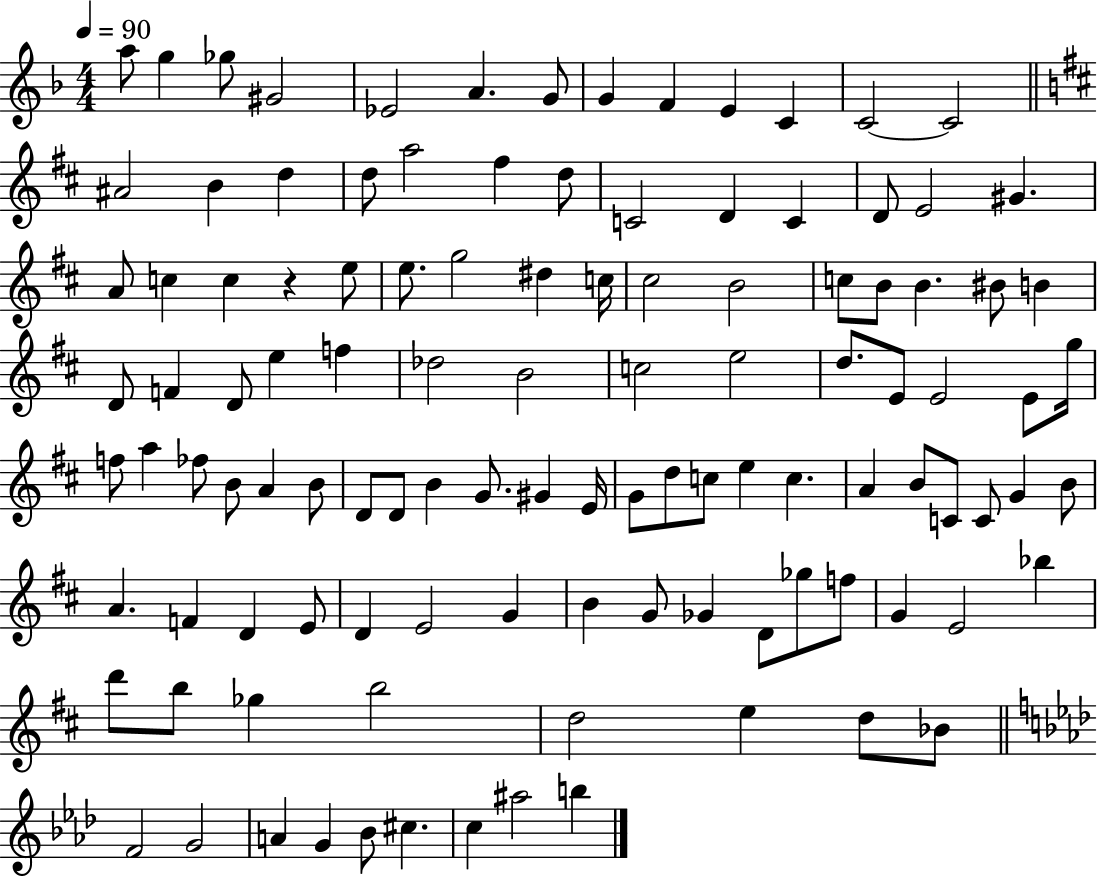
X:1
T:
M:4/4
L:1/8
Q:1/4=90
K:F
a g2 _g ^G4 | _E4 A3 G | G2 F2 E2 C2 | C4- C4 ||
K:D
^A4 B2 d2 | d a4 f2 d | =C4 D2 =C2 | D E4 ^G3 |
A =c2 =c2 z2 e | e3/2 g4 ^d2 =c/2 | c4 B4 | =c B B3 ^B =B2 |
D =F2 D e2 =f2 | _d4 B4 | =c4 e4 | d3/2 E E4 E g/2 |
=f a2 _f B A2 B | D D B2 G3/2 ^G2 E/2 | G d =c e2 =c3 | A2 B =C =C G2 B |
A3 =F2 D2 E | D2 E4 G2 | B2 G _G2 D _g =f | G2 E4 _b2 |
d' b _g2 b4 | d4 e2 d _B ||
K:Fm
F4 G4 | =A2 G2 B ^c3 | c2 ^a4 =b2 |]